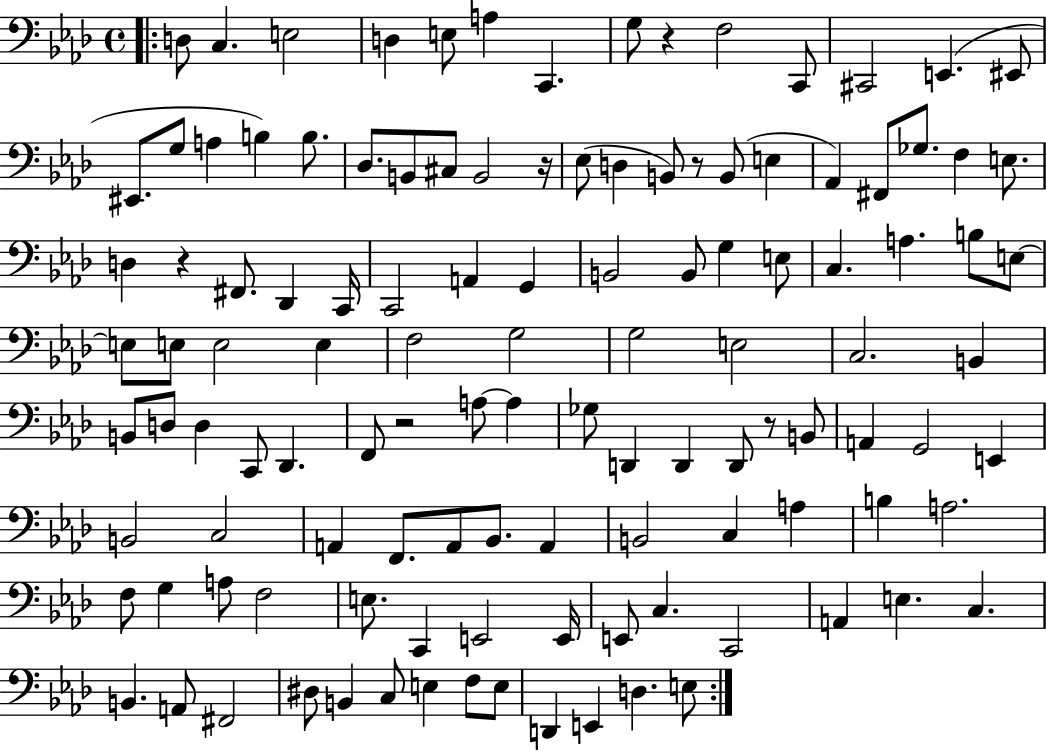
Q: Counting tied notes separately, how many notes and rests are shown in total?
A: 118